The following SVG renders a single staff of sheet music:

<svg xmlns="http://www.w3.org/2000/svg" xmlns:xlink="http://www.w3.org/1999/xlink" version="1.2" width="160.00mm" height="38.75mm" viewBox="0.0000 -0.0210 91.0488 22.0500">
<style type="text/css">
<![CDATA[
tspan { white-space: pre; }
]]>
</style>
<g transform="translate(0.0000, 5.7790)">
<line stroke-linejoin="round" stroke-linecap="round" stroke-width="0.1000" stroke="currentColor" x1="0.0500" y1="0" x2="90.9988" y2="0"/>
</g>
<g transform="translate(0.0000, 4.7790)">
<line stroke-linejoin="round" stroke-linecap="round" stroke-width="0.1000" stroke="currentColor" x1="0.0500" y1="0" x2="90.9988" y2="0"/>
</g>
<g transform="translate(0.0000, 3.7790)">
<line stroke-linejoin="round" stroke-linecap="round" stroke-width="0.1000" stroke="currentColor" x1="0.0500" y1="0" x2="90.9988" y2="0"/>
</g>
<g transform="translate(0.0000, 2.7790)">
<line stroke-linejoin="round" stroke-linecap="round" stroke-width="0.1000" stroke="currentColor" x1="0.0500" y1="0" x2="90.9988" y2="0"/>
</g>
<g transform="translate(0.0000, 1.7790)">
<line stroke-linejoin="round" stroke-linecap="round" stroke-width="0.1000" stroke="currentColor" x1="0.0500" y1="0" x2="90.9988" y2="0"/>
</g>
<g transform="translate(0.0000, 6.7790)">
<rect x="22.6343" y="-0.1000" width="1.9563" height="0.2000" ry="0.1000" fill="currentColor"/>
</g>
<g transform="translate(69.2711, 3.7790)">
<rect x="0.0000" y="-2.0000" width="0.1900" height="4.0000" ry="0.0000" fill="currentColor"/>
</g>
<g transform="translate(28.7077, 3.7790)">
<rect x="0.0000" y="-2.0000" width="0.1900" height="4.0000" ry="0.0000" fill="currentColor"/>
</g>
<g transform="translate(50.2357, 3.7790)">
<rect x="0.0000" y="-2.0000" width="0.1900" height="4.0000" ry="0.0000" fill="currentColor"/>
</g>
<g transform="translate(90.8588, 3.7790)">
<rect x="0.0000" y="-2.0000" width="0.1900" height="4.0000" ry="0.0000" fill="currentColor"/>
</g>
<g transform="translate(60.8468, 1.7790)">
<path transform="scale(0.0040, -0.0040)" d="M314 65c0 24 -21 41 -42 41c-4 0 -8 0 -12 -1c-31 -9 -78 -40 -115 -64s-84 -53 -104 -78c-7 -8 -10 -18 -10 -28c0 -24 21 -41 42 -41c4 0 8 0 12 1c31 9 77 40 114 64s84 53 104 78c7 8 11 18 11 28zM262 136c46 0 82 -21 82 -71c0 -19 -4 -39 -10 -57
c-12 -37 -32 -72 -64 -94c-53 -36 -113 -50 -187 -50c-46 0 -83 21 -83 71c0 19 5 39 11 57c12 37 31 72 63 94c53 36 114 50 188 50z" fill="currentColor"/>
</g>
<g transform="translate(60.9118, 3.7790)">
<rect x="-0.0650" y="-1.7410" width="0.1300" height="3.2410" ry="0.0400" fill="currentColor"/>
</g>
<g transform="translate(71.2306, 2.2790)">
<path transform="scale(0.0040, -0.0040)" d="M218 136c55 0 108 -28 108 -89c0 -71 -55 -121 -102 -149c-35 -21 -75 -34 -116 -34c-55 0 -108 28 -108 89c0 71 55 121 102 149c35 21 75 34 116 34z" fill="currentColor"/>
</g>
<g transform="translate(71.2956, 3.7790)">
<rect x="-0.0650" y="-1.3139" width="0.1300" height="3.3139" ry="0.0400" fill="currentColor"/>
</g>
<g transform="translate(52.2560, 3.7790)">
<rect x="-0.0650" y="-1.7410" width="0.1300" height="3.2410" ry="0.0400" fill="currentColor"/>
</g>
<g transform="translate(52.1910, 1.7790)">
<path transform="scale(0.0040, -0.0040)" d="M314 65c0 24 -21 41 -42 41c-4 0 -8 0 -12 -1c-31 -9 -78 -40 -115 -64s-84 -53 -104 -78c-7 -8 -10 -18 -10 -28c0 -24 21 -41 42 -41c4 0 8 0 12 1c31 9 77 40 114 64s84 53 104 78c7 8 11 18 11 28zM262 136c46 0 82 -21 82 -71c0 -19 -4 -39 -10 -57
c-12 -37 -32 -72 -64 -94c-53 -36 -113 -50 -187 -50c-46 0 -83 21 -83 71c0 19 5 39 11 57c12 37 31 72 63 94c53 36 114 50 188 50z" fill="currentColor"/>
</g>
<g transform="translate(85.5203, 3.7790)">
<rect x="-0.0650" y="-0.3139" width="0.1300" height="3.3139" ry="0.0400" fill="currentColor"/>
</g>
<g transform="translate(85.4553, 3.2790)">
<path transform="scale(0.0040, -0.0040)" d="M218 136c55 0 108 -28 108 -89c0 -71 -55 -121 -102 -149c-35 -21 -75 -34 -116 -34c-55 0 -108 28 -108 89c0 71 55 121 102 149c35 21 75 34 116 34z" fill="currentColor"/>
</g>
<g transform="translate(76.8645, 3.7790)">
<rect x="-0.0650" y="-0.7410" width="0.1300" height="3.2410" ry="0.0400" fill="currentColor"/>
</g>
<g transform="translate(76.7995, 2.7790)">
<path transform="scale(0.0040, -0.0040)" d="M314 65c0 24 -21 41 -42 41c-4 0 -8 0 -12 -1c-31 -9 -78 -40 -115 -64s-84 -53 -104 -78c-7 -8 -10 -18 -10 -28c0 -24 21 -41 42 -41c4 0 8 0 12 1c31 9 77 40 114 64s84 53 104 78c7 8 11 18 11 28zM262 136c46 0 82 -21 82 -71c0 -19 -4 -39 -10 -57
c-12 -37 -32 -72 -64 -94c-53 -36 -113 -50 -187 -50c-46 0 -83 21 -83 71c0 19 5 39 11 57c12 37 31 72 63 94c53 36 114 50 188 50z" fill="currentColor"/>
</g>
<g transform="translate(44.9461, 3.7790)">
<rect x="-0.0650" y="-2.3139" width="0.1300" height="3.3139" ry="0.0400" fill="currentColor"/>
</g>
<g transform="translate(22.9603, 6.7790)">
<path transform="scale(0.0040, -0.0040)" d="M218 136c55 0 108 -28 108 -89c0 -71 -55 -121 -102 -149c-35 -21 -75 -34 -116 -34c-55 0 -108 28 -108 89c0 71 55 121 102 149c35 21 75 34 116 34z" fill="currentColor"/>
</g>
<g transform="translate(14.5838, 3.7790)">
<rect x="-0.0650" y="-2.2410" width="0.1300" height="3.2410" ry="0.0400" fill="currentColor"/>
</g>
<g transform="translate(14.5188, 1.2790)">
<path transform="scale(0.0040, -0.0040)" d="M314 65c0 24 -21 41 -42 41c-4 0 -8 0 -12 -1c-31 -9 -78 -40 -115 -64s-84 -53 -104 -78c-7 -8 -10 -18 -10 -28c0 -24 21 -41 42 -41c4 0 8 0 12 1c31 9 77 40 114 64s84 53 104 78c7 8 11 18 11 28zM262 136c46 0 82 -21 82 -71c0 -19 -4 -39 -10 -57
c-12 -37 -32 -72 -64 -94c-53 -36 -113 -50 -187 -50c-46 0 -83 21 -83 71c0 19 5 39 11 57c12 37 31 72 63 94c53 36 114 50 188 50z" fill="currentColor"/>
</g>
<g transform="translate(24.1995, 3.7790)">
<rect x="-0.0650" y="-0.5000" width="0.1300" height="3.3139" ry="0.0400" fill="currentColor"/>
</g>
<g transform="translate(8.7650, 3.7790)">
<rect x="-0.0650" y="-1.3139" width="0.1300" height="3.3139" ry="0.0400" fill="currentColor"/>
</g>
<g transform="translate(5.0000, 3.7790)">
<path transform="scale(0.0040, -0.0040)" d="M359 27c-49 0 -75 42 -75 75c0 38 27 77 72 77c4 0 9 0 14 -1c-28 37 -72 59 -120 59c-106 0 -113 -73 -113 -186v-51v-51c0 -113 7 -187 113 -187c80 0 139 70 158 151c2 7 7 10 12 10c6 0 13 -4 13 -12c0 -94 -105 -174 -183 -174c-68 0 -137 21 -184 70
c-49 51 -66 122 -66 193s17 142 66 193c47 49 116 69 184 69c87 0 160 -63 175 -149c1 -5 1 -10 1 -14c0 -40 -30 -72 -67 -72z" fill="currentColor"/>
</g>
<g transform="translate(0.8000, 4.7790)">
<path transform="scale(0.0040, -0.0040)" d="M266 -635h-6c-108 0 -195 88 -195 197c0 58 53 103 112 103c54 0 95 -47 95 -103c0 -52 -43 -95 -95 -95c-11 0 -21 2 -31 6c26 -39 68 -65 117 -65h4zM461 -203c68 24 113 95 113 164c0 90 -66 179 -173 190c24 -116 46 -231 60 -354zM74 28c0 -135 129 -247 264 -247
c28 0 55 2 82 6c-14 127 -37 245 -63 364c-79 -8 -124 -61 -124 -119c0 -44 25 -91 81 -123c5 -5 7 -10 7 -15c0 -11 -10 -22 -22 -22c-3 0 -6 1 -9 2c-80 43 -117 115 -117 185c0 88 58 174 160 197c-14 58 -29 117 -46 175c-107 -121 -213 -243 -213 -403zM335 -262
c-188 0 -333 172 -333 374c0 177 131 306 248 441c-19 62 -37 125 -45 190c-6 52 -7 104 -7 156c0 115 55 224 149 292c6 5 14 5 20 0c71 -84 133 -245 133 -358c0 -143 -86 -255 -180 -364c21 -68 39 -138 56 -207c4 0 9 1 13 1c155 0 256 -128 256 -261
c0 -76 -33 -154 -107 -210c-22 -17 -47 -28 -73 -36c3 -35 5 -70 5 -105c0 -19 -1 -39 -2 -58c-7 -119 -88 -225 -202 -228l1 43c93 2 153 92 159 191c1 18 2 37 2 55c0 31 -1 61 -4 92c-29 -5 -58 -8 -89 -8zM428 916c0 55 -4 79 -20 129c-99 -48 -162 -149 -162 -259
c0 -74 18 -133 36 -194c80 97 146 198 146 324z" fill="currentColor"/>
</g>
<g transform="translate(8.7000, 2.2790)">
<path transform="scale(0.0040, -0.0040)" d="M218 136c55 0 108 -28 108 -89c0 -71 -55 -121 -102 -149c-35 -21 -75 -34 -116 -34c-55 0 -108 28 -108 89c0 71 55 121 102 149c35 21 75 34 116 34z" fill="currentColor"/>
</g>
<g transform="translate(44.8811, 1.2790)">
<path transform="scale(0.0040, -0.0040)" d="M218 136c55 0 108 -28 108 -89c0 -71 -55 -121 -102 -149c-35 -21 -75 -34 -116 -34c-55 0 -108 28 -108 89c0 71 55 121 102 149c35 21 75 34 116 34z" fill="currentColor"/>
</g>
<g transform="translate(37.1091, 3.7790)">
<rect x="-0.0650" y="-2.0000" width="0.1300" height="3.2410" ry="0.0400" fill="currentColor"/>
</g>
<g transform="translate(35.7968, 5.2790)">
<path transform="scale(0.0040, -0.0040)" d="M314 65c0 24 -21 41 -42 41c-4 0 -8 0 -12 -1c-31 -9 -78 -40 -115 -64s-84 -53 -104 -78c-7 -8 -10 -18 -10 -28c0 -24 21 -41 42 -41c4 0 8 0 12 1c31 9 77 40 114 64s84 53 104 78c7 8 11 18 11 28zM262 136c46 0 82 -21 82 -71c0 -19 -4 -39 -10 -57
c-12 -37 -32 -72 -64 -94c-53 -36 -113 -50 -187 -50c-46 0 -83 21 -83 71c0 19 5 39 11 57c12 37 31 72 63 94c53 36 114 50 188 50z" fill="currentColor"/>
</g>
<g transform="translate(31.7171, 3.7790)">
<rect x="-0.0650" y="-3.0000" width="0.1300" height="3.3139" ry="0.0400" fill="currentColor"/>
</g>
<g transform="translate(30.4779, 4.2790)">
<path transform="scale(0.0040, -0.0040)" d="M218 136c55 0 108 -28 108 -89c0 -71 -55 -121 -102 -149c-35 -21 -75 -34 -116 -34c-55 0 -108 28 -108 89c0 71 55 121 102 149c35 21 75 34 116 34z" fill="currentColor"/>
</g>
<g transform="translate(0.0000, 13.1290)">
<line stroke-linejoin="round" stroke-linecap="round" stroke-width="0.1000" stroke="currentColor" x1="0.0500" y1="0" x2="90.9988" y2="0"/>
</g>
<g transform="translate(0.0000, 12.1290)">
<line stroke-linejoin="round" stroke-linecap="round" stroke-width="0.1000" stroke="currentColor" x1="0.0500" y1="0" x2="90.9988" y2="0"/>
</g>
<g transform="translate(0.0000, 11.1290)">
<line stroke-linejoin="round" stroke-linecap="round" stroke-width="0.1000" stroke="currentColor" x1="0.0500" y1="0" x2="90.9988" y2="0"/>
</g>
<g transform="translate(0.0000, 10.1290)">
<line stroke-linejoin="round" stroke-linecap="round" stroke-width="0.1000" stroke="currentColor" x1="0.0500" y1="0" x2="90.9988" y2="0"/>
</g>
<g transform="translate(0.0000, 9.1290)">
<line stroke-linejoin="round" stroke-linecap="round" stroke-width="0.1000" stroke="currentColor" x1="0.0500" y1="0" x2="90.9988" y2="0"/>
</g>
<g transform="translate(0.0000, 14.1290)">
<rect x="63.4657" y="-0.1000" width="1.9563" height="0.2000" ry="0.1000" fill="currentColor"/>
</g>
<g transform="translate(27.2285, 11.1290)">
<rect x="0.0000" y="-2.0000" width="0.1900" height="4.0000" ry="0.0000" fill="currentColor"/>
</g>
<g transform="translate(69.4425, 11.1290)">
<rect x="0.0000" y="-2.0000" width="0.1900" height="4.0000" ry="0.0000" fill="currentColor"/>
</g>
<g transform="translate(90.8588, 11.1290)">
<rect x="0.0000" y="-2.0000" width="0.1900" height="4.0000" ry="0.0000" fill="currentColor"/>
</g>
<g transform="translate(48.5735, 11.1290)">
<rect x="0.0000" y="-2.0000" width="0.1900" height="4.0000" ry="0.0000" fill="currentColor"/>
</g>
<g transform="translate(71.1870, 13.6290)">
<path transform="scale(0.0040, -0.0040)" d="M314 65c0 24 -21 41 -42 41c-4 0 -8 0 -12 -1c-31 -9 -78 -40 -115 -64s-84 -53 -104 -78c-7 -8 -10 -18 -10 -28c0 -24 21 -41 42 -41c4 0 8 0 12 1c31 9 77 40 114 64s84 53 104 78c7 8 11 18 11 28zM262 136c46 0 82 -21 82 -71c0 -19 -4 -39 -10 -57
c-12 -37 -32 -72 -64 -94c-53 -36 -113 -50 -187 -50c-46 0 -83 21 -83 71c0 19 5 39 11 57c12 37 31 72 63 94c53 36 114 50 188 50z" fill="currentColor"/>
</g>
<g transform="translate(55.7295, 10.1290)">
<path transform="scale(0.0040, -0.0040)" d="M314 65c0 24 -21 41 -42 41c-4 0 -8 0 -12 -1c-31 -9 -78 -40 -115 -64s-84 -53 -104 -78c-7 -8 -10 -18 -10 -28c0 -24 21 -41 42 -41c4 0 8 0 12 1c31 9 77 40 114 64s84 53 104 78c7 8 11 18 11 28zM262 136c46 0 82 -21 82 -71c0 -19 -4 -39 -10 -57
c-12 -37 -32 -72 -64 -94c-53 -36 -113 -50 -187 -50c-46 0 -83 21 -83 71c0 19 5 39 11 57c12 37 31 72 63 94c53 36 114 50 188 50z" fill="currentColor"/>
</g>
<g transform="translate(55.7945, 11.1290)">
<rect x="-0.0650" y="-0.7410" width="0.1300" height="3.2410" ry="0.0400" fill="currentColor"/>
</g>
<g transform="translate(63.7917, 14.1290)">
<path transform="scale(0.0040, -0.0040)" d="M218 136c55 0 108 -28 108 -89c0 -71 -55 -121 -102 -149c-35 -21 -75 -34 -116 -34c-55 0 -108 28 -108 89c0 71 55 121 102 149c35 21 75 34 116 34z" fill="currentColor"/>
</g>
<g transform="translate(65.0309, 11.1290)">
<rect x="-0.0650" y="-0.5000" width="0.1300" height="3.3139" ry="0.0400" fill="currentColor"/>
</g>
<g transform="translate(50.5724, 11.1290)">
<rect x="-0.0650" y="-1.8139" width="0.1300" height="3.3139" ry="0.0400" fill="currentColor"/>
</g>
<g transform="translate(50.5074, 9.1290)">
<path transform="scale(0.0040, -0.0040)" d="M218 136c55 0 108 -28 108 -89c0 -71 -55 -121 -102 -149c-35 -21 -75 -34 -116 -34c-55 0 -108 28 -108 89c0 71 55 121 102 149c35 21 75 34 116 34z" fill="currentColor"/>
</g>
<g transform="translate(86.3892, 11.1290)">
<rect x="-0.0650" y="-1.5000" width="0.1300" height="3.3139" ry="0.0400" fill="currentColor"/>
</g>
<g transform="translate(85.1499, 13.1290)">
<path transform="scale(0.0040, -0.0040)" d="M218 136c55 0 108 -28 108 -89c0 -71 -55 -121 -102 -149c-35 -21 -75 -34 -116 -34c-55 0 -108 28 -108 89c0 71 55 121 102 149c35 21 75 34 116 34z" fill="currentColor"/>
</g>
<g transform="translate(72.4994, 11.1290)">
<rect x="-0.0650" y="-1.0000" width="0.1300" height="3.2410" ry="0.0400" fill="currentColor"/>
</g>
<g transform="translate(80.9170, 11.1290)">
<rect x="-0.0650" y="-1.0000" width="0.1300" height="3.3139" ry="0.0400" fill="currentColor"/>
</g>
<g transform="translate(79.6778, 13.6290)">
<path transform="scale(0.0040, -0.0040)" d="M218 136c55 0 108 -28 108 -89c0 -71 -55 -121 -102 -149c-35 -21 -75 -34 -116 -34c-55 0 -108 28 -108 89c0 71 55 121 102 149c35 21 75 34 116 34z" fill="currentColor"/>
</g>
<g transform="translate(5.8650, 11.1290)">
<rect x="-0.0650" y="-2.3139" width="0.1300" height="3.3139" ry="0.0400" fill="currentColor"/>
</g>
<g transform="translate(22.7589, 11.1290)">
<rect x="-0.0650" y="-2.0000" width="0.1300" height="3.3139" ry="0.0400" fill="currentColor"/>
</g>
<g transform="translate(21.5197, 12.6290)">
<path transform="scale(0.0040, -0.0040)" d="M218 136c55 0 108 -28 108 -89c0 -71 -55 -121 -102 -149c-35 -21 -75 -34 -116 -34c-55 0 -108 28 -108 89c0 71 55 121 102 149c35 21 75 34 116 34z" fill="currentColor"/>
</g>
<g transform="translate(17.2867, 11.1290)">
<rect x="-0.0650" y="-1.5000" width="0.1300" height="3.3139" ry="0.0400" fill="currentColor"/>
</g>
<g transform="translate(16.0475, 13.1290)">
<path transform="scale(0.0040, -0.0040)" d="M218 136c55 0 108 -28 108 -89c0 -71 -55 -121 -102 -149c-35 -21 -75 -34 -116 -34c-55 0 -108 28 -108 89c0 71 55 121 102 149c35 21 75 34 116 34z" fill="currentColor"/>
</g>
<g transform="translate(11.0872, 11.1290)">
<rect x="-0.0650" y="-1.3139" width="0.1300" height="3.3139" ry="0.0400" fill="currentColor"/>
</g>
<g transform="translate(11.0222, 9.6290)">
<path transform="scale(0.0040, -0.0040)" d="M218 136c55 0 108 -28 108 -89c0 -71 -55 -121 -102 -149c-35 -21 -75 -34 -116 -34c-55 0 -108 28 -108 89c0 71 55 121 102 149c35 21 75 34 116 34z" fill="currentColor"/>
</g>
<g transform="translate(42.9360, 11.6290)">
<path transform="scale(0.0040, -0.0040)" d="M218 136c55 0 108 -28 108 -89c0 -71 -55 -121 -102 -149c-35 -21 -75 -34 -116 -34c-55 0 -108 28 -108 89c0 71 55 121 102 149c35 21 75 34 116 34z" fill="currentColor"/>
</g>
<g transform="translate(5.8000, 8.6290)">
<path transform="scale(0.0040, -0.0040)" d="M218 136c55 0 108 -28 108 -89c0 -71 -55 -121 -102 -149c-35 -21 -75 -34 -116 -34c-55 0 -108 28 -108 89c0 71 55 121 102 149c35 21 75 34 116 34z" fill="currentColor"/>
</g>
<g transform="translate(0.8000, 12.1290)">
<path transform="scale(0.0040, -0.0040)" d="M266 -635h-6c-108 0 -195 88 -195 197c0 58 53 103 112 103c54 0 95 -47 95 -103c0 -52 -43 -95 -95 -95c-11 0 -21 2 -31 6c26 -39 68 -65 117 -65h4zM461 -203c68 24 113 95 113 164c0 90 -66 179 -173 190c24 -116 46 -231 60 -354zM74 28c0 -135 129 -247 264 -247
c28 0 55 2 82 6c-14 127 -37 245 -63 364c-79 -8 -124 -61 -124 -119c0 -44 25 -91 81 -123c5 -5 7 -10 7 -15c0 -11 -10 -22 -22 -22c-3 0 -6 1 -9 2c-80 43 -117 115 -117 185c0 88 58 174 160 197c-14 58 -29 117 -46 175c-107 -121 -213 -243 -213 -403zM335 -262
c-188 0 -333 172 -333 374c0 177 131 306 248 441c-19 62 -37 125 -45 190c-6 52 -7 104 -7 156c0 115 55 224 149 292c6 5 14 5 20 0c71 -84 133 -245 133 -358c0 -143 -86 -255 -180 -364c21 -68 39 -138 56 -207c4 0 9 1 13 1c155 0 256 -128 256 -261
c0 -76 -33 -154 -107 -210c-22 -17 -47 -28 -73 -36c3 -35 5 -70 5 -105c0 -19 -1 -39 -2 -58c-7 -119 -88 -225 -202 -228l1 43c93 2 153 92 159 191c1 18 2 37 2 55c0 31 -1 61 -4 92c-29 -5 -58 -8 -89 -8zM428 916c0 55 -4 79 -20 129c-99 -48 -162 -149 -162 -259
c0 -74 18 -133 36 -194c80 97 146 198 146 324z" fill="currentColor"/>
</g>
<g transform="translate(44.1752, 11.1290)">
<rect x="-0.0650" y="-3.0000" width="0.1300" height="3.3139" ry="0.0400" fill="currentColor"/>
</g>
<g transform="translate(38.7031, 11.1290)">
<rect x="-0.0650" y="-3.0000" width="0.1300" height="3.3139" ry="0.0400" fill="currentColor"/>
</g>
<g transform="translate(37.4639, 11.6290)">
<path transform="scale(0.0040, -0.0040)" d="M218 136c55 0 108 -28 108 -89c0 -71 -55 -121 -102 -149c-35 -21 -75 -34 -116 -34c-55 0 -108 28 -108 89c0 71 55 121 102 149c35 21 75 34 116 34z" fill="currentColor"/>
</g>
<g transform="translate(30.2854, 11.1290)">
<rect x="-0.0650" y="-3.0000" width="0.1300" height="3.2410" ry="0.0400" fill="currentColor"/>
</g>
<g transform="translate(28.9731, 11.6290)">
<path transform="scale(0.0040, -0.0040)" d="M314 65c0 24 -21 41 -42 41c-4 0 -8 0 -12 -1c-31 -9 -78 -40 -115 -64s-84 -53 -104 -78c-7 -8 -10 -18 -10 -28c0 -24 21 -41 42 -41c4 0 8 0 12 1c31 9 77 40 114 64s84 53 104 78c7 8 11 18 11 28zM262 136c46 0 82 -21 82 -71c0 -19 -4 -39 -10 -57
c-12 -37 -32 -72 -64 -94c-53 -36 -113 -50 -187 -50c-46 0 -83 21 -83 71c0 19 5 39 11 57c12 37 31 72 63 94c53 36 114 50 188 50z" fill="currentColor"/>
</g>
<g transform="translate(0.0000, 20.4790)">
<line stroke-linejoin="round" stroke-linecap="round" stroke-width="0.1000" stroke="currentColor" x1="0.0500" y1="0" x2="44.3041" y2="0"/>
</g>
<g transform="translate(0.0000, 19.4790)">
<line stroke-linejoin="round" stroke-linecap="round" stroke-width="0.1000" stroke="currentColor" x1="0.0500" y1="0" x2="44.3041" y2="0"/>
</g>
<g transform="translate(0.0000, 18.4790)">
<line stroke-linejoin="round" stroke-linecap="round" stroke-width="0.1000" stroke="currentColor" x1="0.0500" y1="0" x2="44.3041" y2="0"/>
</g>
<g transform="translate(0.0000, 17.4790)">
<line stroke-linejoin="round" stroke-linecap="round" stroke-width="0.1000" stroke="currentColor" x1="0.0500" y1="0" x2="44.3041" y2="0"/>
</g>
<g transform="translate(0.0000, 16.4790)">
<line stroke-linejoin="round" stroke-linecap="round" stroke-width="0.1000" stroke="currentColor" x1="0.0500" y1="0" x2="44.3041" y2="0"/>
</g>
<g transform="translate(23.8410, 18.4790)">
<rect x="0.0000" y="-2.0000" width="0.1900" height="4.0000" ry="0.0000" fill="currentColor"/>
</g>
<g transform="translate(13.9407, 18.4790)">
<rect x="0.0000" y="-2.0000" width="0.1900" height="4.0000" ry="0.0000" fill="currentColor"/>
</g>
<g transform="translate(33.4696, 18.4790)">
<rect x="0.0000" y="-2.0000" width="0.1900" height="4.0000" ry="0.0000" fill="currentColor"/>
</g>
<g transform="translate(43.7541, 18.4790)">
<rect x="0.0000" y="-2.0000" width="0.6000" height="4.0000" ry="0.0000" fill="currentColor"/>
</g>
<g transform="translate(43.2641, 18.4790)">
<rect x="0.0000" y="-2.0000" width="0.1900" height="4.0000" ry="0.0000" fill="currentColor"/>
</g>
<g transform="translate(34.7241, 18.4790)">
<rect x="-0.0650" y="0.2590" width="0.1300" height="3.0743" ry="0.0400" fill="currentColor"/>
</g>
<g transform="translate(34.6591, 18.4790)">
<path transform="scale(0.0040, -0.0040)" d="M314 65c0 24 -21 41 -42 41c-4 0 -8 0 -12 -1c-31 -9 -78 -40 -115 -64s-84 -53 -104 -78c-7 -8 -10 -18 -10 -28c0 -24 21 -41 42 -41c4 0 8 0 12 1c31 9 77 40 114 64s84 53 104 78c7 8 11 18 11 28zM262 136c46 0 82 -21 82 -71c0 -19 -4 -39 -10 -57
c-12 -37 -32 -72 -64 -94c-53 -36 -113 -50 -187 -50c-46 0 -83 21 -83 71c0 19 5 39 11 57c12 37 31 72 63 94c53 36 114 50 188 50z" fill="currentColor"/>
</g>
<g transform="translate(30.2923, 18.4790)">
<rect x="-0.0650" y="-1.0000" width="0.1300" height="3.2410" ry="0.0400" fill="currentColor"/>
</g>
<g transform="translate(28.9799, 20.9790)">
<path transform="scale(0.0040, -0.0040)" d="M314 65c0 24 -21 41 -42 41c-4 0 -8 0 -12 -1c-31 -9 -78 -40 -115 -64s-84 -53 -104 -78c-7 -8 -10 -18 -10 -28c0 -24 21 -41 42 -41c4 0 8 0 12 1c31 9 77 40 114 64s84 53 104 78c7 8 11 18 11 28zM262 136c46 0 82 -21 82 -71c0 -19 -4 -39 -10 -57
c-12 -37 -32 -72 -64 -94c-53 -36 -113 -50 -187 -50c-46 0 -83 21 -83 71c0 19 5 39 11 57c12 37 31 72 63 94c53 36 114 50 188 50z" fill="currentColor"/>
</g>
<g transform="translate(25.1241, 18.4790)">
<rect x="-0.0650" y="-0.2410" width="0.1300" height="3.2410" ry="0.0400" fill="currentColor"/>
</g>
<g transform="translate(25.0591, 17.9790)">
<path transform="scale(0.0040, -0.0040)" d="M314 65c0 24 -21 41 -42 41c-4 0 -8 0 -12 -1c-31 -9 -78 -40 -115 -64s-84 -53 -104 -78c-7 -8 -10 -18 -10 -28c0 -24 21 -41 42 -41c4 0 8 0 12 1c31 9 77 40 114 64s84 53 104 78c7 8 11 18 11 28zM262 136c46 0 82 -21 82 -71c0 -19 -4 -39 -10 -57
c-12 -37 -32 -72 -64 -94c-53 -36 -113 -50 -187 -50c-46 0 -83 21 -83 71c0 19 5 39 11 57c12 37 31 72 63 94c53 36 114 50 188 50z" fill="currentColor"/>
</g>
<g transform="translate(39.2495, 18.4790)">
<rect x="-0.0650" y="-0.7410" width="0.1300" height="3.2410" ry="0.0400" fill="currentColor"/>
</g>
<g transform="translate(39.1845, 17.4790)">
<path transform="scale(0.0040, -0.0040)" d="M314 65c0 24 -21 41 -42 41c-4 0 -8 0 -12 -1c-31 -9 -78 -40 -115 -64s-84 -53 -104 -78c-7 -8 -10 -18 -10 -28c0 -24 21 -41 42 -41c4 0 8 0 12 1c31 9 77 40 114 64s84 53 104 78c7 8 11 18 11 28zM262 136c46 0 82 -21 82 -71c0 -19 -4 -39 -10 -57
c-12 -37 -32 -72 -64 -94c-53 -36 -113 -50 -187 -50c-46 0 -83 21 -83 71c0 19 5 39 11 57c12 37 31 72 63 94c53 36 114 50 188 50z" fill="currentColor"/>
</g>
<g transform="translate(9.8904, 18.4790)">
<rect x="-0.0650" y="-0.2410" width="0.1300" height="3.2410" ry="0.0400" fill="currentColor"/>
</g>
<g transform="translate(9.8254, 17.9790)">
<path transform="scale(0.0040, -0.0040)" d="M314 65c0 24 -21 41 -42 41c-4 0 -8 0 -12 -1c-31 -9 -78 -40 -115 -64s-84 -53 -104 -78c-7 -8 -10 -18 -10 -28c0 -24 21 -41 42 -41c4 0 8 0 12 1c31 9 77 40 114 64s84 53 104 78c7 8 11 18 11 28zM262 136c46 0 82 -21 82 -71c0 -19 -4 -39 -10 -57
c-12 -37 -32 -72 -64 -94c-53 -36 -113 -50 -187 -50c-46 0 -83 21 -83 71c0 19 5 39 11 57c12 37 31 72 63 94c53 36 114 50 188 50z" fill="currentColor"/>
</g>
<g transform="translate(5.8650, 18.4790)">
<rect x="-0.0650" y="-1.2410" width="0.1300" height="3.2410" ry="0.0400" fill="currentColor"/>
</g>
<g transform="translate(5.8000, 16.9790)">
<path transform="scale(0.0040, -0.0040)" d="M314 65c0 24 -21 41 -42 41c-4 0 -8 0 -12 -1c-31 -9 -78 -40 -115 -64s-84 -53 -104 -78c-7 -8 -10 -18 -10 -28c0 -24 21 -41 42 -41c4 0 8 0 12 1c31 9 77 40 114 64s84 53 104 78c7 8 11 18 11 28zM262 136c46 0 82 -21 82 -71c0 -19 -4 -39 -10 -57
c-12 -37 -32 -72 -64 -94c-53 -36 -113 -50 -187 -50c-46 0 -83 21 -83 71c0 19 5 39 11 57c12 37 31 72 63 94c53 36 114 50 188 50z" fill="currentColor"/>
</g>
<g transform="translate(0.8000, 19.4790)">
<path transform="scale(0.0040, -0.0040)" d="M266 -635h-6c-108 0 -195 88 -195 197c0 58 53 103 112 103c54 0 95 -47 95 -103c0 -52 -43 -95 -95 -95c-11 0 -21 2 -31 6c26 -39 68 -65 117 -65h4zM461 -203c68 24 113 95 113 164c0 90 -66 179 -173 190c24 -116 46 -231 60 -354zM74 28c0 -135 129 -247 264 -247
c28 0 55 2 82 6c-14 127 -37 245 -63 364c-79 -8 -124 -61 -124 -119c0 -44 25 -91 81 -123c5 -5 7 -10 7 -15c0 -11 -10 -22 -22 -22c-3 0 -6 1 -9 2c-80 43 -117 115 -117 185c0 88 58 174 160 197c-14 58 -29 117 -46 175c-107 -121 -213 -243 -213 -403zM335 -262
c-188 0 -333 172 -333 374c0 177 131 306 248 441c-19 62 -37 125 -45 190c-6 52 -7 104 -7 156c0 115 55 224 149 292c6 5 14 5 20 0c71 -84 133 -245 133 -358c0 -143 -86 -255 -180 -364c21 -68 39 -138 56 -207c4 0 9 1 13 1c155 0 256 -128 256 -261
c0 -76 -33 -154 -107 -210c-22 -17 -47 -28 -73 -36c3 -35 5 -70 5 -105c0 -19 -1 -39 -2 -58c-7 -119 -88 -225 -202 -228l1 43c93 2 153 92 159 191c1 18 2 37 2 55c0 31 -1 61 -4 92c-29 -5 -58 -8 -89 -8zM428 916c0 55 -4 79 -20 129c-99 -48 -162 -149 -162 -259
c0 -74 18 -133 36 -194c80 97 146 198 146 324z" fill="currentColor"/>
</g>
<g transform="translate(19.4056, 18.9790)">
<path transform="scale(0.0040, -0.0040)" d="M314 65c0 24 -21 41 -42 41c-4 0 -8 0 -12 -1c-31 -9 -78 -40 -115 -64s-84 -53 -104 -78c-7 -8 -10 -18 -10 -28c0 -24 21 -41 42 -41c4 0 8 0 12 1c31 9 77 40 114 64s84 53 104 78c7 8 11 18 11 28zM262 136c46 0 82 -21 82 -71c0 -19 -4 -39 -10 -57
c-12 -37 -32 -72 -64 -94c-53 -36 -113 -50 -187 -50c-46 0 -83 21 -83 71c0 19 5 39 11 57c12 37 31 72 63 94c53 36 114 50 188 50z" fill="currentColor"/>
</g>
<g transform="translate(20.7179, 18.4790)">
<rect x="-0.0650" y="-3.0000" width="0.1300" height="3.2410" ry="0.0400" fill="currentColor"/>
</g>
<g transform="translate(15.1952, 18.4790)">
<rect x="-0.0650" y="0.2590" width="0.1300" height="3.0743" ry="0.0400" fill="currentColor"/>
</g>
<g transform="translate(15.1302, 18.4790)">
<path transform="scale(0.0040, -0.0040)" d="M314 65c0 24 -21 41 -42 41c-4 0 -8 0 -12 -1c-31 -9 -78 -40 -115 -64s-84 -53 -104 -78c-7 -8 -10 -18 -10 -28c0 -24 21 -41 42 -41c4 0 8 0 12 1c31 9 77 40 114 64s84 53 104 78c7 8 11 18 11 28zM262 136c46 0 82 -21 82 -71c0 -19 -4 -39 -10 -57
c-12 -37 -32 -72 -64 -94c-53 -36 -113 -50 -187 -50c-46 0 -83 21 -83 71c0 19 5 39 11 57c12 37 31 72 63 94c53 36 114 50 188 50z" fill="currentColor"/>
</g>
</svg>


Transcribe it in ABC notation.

X:1
T:
M:C
L:1/8
K:C
e2 g4 C2 | A2 F4 g2 | f4 f4 | e2 d4 c2 |
g2 e2 E2 F2 | A4 A2 A2 | f2 d4 C2 | D4 D2 E2 |
e4 c4 | B4 A4 | c4 D4 | B4 d4 |]